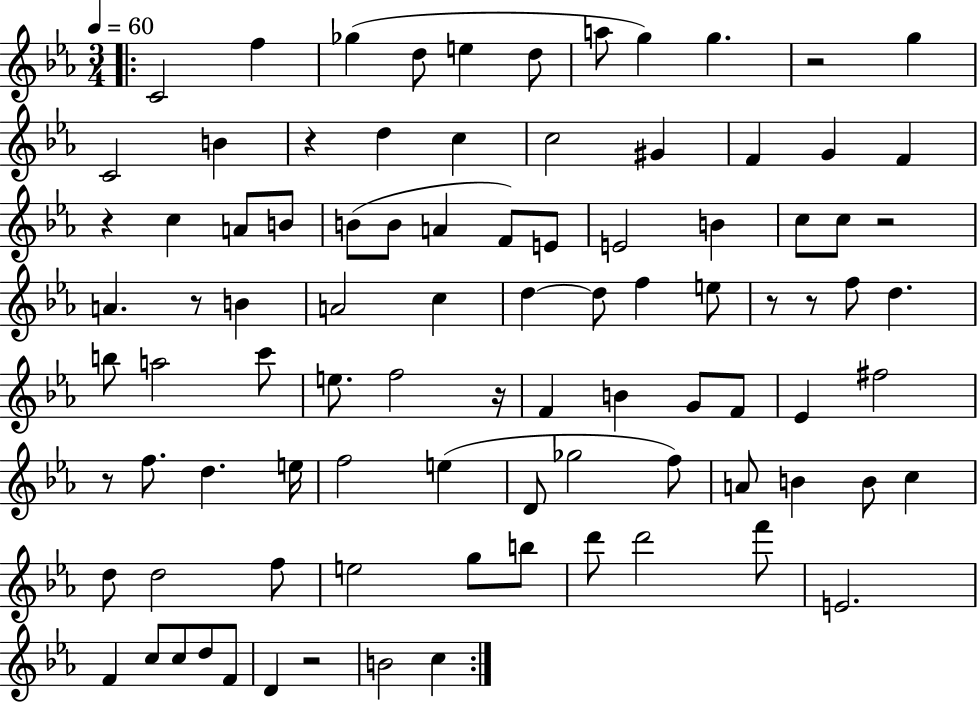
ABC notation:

X:1
T:
M:3/4
L:1/8
Q:1/4=60
K:Eb
|: C4 f2 | (_g2 d =e2 d | =a g2) g3 | z4 g2 |
C4 =B2 | z2 d2 c2 | c4 ^G2 | F2 G2 F2 |
z2 c2 =A =B | (=B =B =A2 F) =E | =E4 =B2 | c c z4 |
=A3 z =B2 | =A4 c2 | d2- d f2 =e | z z f d3 |
=b =a4 c' | =e3/2 f4 z/2 | F2 =B2 G F | E2 ^f4 |
z f3/2 d3 =e/2 | f4 (=e2 | D _g4 f) | =A =B2 =B c2 |
d d4 f | =e4 g =b | d' d'4 f' | =E6 |
F2 c c d F | D2 z4 | =B4 c2 :|